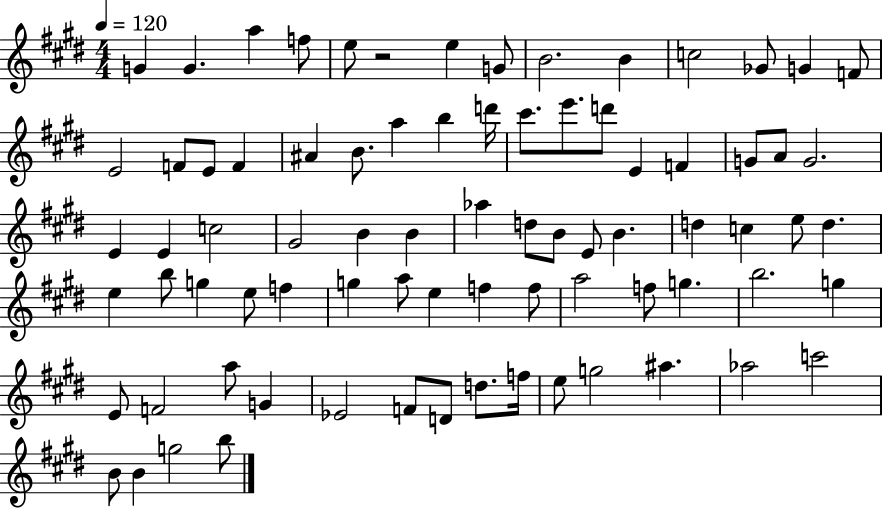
{
  \clef treble
  \numericTimeSignature
  \time 4/4
  \key e \major
  \tempo 4 = 120
  g'4 g'4. a''4 f''8 | e''8 r2 e''4 g'8 | b'2. b'4 | c''2 ges'8 g'4 f'8 | \break e'2 f'8 e'8 f'4 | ais'4 b'8. a''4 b''4 d'''16 | cis'''8. e'''8. d'''8 e'4 f'4 | g'8 a'8 g'2. | \break e'4 e'4 c''2 | gis'2 b'4 b'4 | aes''4 d''8 b'8 e'8 b'4. | d''4 c''4 e''8 d''4. | \break e''4 b''8 g''4 e''8 f''4 | g''4 a''8 e''4 f''4 f''8 | a''2 f''8 g''4. | b''2. g''4 | \break e'8 f'2 a''8 g'4 | ees'2 f'8 d'8 d''8. f''16 | e''8 g''2 ais''4. | aes''2 c'''2 | \break b'8 b'4 g''2 b''8 | \bar "|."
}